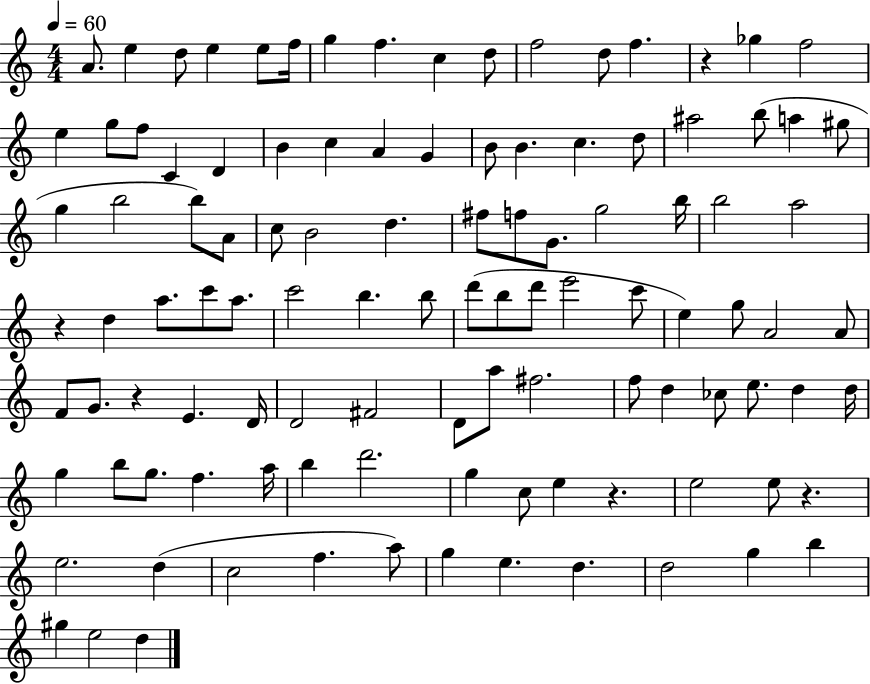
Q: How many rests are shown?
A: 5